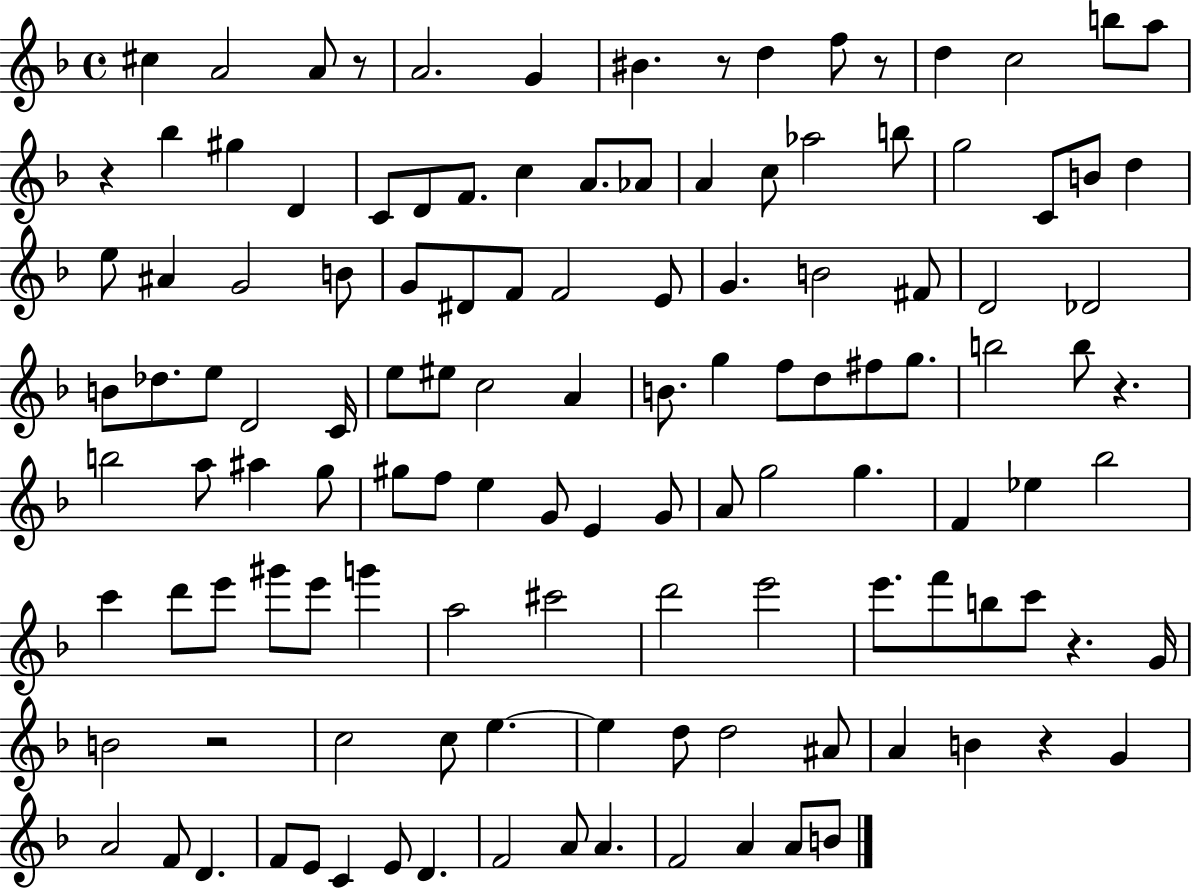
{
  \clef treble
  \time 4/4
  \defaultTimeSignature
  \key f \major
  cis''4 a'2 a'8 r8 | a'2. g'4 | bis'4. r8 d''4 f''8 r8 | d''4 c''2 b''8 a''8 | \break r4 bes''4 gis''4 d'4 | c'8 d'8 f'8. c''4 a'8. aes'8 | a'4 c''8 aes''2 b''8 | g''2 c'8 b'8 d''4 | \break e''8 ais'4 g'2 b'8 | g'8 dis'8 f'8 f'2 e'8 | g'4. b'2 fis'8 | d'2 des'2 | \break b'8 des''8. e''8 d'2 c'16 | e''8 eis''8 c''2 a'4 | b'8. g''4 f''8 d''8 fis''8 g''8. | b''2 b''8 r4. | \break b''2 a''8 ais''4 g''8 | gis''8 f''8 e''4 g'8 e'4 g'8 | a'8 g''2 g''4. | f'4 ees''4 bes''2 | \break c'''4 d'''8 e'''8 gis'''8 e'''8 g'''4 | a''2 cis'''2 | d'''2 e'''2 | e'''8. f'''8 b''8 c'''8 r4. g'16 | \break b'2 r2 | c''2 c''8 e''4.~ | e''4 d''8 d''2 ais'8 | a'4 b'4 r4 g'4 | \break a'2 f'8 d'4. | f'8 e'8 c'4 e'8 d'4. | f'2 a'8 a'4. | f'2 a'4 a'8 b'8 | \break \bar "|."
}